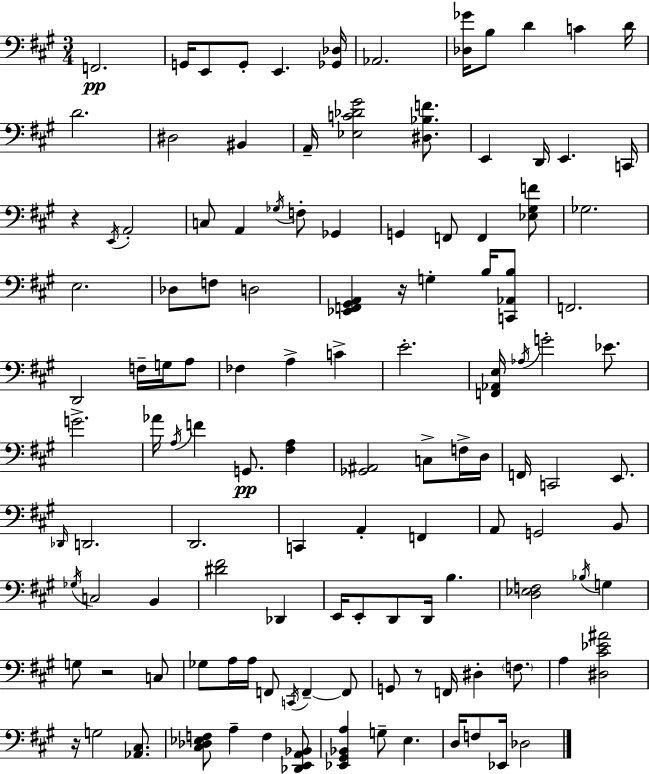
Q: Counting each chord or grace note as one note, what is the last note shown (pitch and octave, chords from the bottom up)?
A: Db3